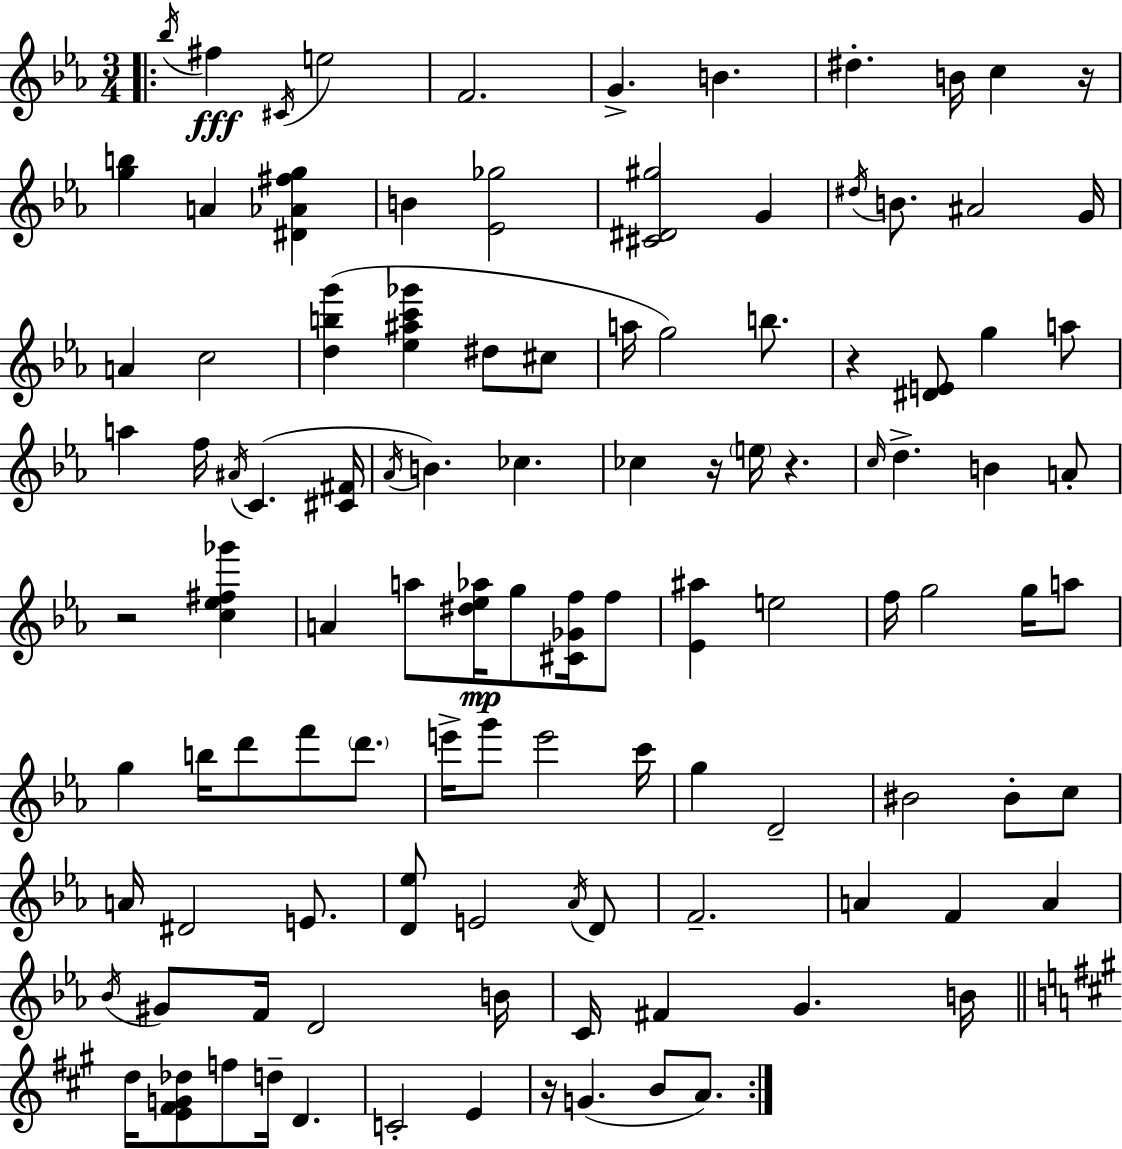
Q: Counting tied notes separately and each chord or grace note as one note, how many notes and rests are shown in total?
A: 110